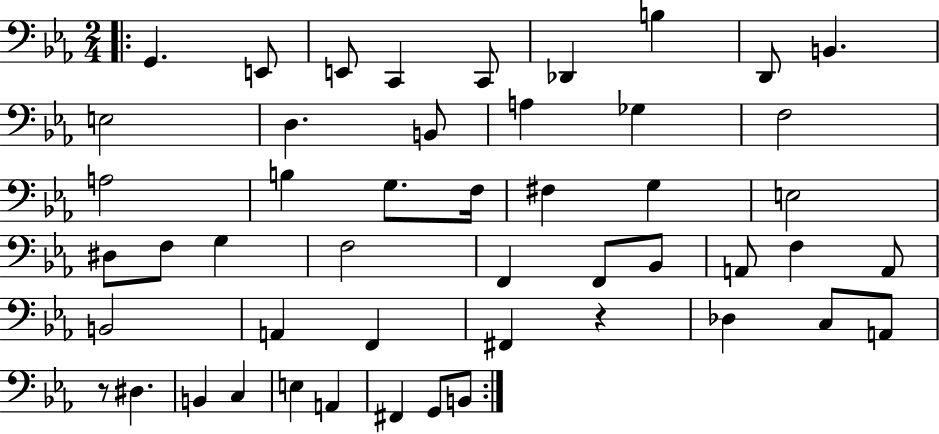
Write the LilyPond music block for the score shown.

{
  \clef bass
  \numericTimeSignature
  \time 2/4
  \key ees \major
  \repeat volta 2 { \bar ".|:" g,4. e,8 | e,8 c,4 c,8 | des,4 b4 | d,8 b,4. | \break e2 | d4. b,8 | a4 ges4 | f2 | \break a2 | b4 g8. f16 | fis4 g4 | e2 | \break dis8 f8 g4 | f2 | f,4 f,8 bes,8 | a,8 f4 a,8 | \break b,2 | a,4 f,4 | fis,4 r4 | des4 c8 a,8 | \break r8 dis4. | b,4 c4 | e4 a,4 | fis,4 g,8 b,8 | \break }
}